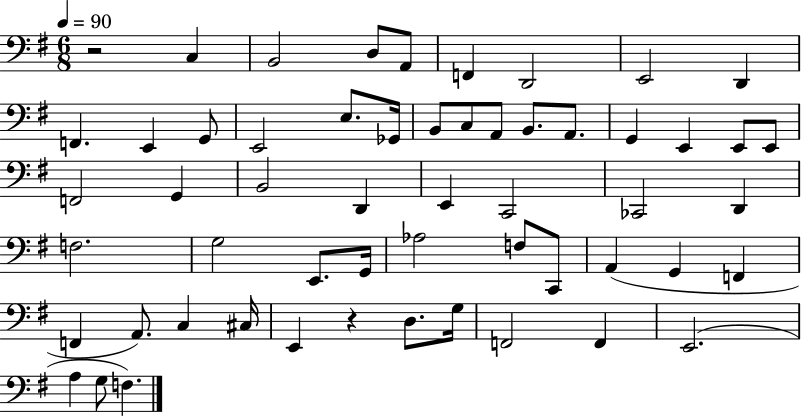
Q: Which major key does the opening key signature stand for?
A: G major